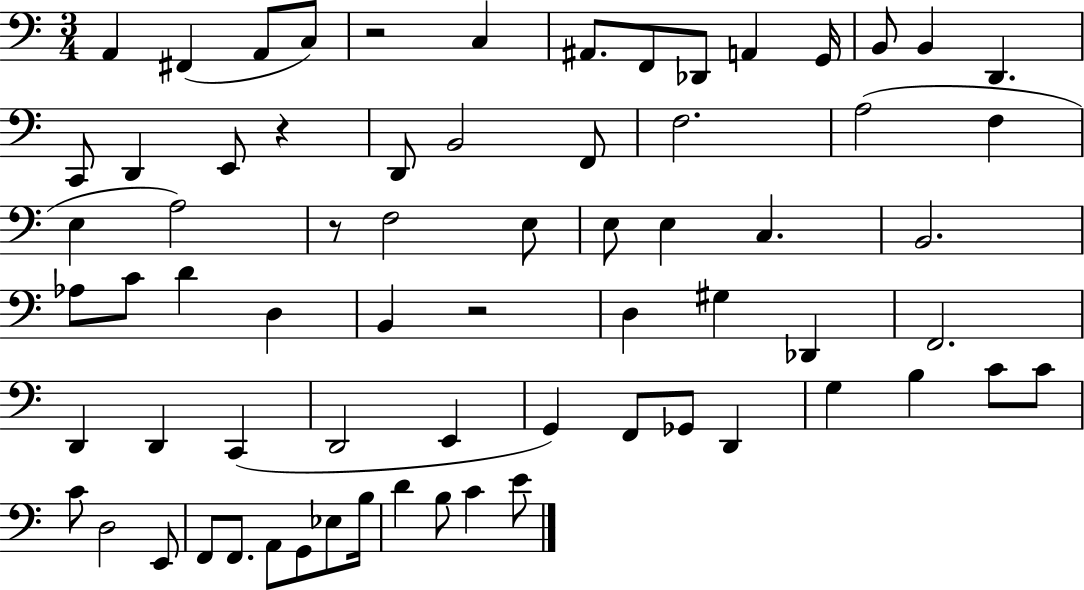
{
  \clef bass
  \numericTimeSignature
  \time 3/4
  \key c \major
  a,4 fis,4( a,8 c8) | r2 c4 | ais,8. f,8 des,8 a,4 g,16 | b,8 b,4 d,4. | \break c,8 d,4 e,8 r4 | d,8 b,2 f,8 | f2. | a2( f4 | \break e4 a2) | r8 f2 e8 | e8 e4 c4. | b,2. | \break aes8 c'8 d'4 d4 | b,4 r2 | d4 gis4 des,4 | f,2. | \break d,4 d,4 c,4( | d,2 e,4 | g,4) f,8 ges,8 d,4 | g4 b4 c'8 c'8 | \break c'8 d2 e,8 | f,8 f,8. a,8 g,8 ees8 b16 | d'4 b8 c'4 e'8 | \bar "|."
}